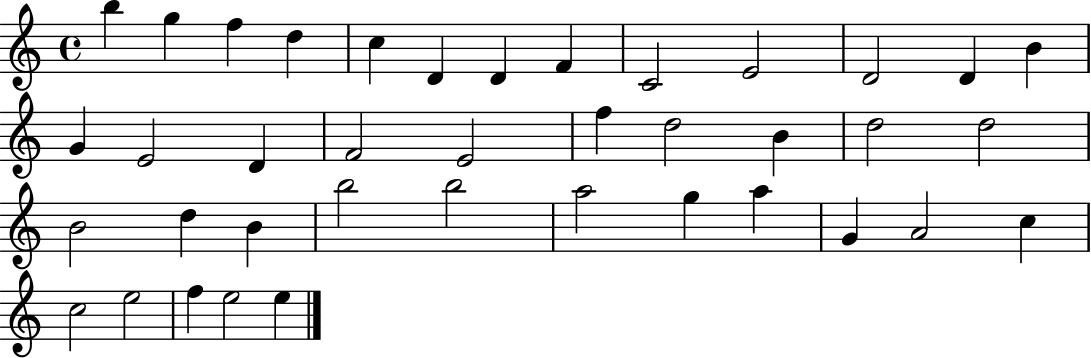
B5/q G5/q F5/q D5/q C5/q D4/q D4/q F4/q C4/h E4/h D4/h D4/q B4/q G4/q E4/h D4/q F4/h E4/h F5/q D5/h B4/q D5/h D5/h B4/h D5/q B4/q B5/h B5/h A5/h G5/q A5/q G4/q A4/h C5/q C5/h E5/h F5/q E5/h E5/q